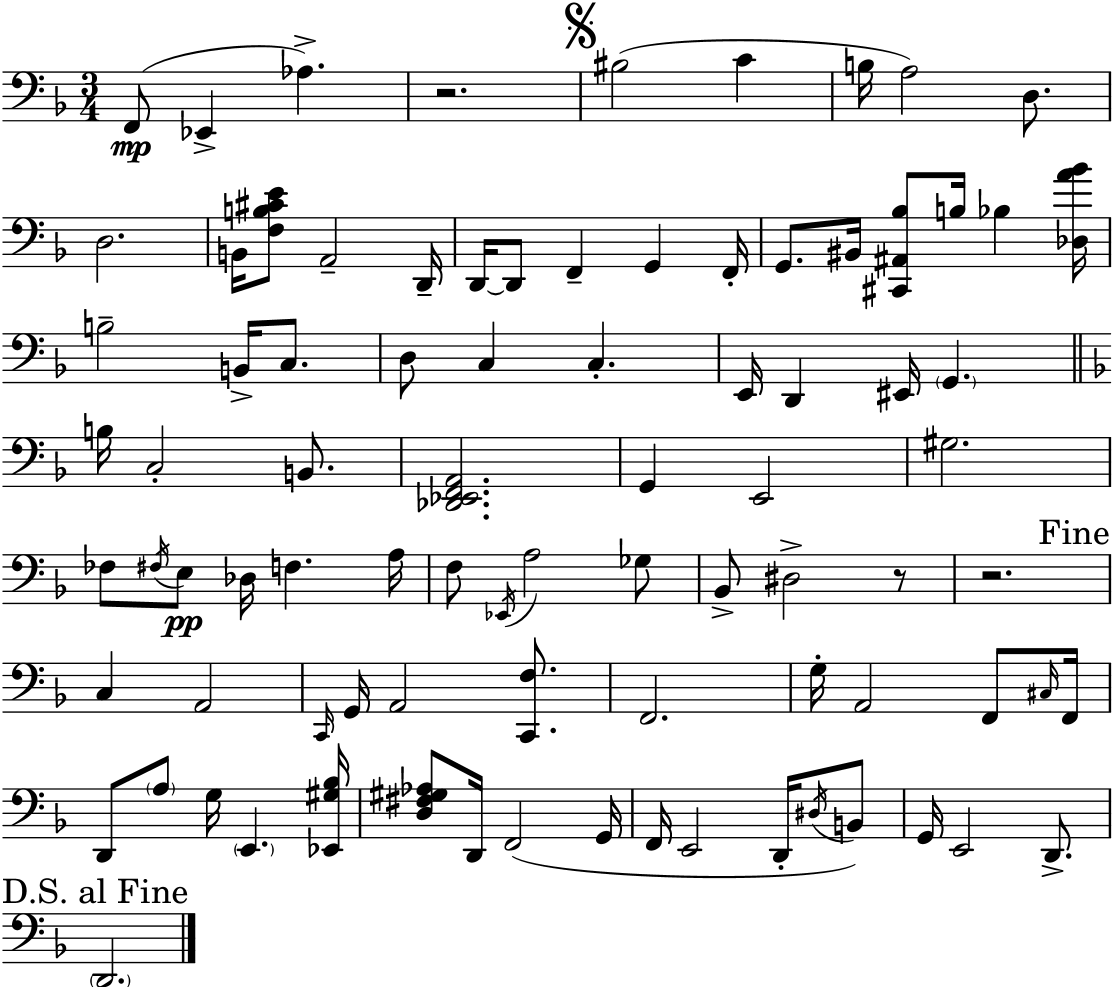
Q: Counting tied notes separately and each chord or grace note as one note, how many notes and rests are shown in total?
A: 86